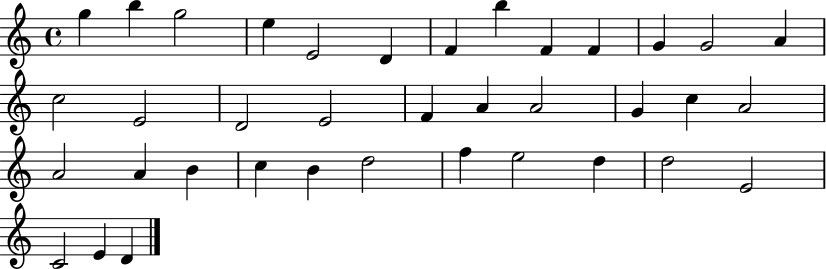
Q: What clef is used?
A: treble